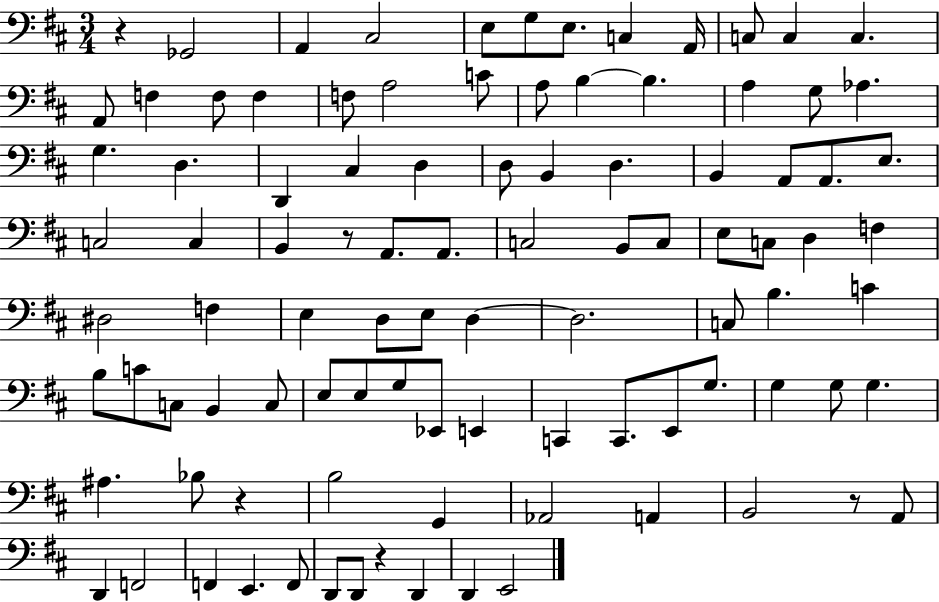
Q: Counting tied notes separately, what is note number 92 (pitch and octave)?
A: D2